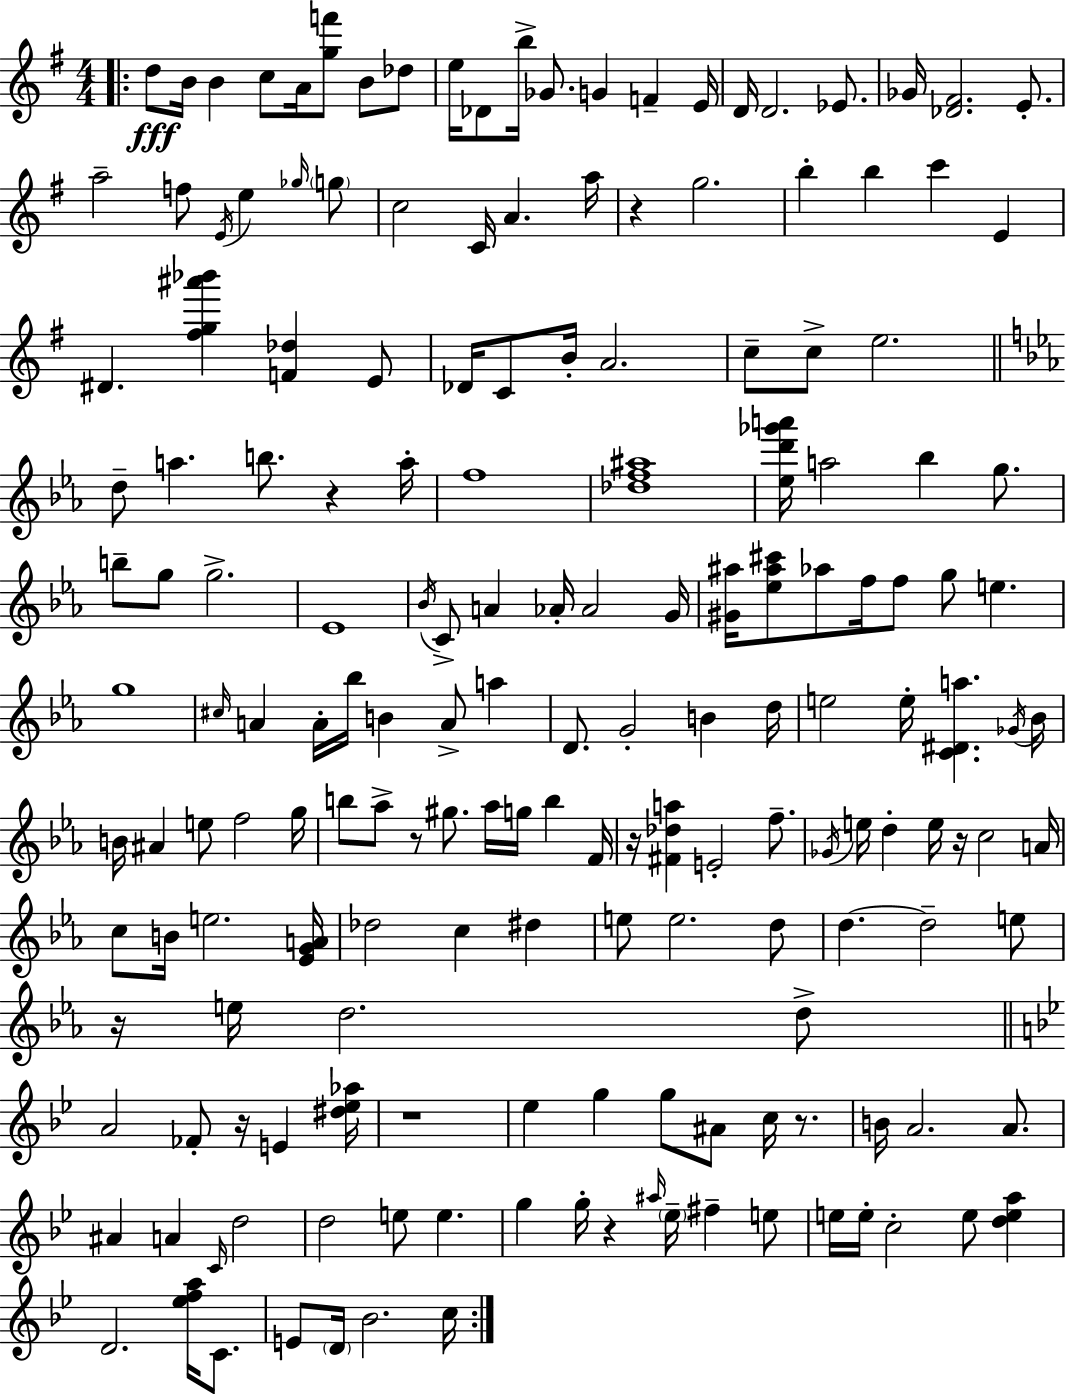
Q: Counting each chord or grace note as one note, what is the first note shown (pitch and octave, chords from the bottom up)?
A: D5